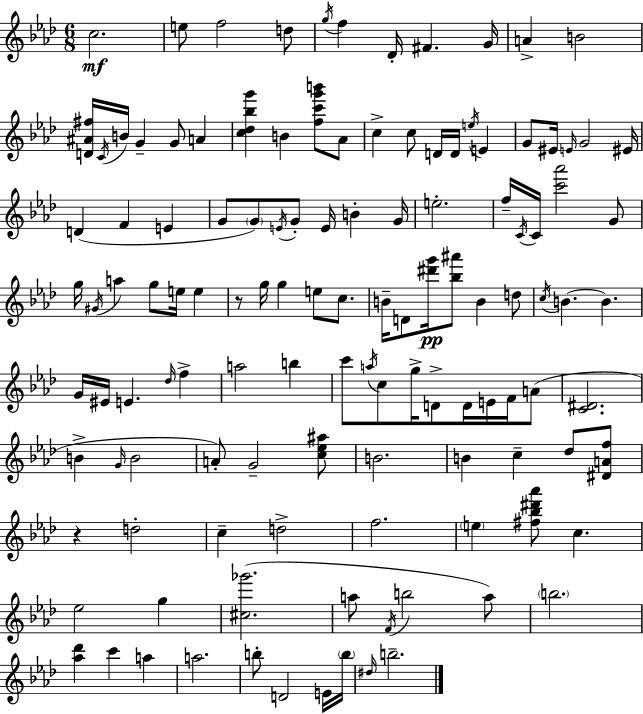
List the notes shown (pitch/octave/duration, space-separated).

C5/h. E5/e F5/h D5/e {G5/s} F5/q Db4/s F#4/q. G4/s A4/q B4/h [D4,A#4,F#5]/s {C4/s} B4/s G4/q G4/e A4/q [C5,Db5,Bb5,G6]/q B4/q [F5,C6,G6,B6]/e Ab4/e C5/q C5/e D4/s D4/s {E5/s} E4/q G4/e E#4/s {E4/s} G4/h E#4/s D4/q F4/q E4/q G4/e G4/e {E4/s} G4/e E4/s B4/q G4/s E5/h. F5/s {C4/s} C4/s [C6,Ab6]/h G4/e G5/s {G#4/s} A5/q G5/e E5/s E5/q R/e G5/s G5/q E5/e C5/e. B4/s D4/e [D#6,G6]/s [Bb5,A#6]/e B4/q D5/e {C5/s} B4/q. B4/q. G4/s E#4/s E4/q. {Db5/s} F5/q A5/h B5/q C6/e {A5/s} C5/e G5/s D4/e D4/s E4/s F4/s A4/e [C4,D#4]/h. B4/q {G4/s} B4/h A4/e G4/h [C5,Eb5,A#5]/e B4/h. B4/q C5/q Db5/e [D#4,A4,F5]/e R/q D5/h C5/q D5/h F5/h. E5/q [F#5,Bb5,D#6,Ab6]/e C5/q. Eb5/h G5/q [C#5,Gb6]/h. A5/e {F4/s} B5/h A5/e B5/h. [Ab5,Db6]/q C6/q A5/q A5/h. B5/e D4/h E4/s B5/s {D#5/s} B5/h.